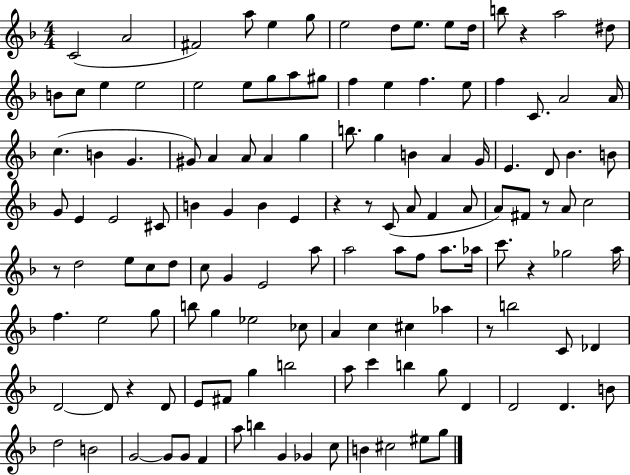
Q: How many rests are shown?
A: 8